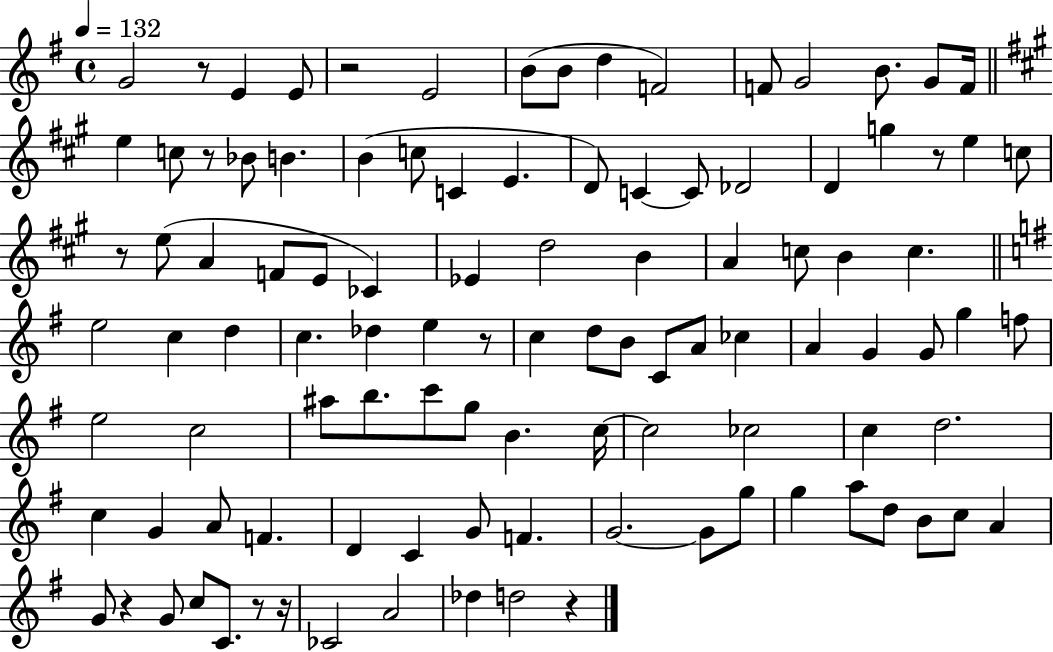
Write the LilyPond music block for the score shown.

{
  \clef treble
  \time 4/4
  \defaultTimeSignature
  \key g \major
  \tempo 4 = 132
  g'2 r8 e'4 e'8 | r2 e'2 | b'8( b'8 d''4 f'2) | f'8 g'2 b'8. g'8 f'16 | \break \bar "||" \break \key a \major e''4 c''8 r8 bes'8 b'4. | b'4( c''8 c'4 e'4. | d'8) c'4~ c'8 des'2 | d'4 g''4 r8 e''4 c''8 | \break r8 e''8( a'4 f'8 e'8 ces'4) | ees'4 d''2 b'4 | a'4 c''8 b'4 c''4. | \bar "||" \break \key e \minor e''2 c''4 d''4 | c''4. des''4 e''4 r8 | c''4 d''8 b'8 c'8 a'8 ces''4 | a'4 g'4 g'8 g''4 f''8 | \break e''2 c''2 | ais''8 b''8. c'''8 g''8 b'4. c''16~ | c''2 ces''2 | c''4 d''2. | \break c''4 g'4 a'8 f'4. | d'4 c'4 g'8 f'4. | g'2.~ g'8 g''8 | g''4 a''8 d''8 b'8 c''8 a'4 | \break g'8 r4 g'8 c''8 c'8. r8 r16 | ces'2 a'2 | des''4 d''2 r4 | \bar "|."
}